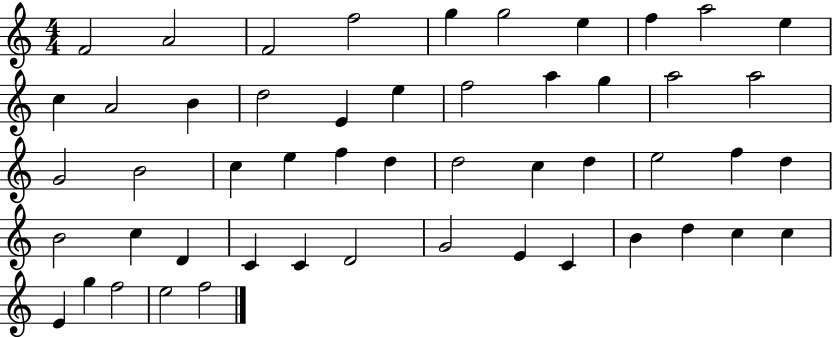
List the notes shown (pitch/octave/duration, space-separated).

F4/h A4/h F4/h F5/h G5/q G5/h E5/q F5/q A5/h E5/q C5/q A4/h B4/q D5/h E4/q E5/q F5/h A5/q G5/q A5/h A5/h G4/h B4/h C5/q E5/q F5/q D5/q D5/h C5/q D5/q E5/h F5/q D5/q B4/h C5/q D4/q C4/q C4/q D4/h G4/h E4/q C4/q B4/q D5/q C5/q C5/q E4/q G5/q F5/h E5/h F5/h